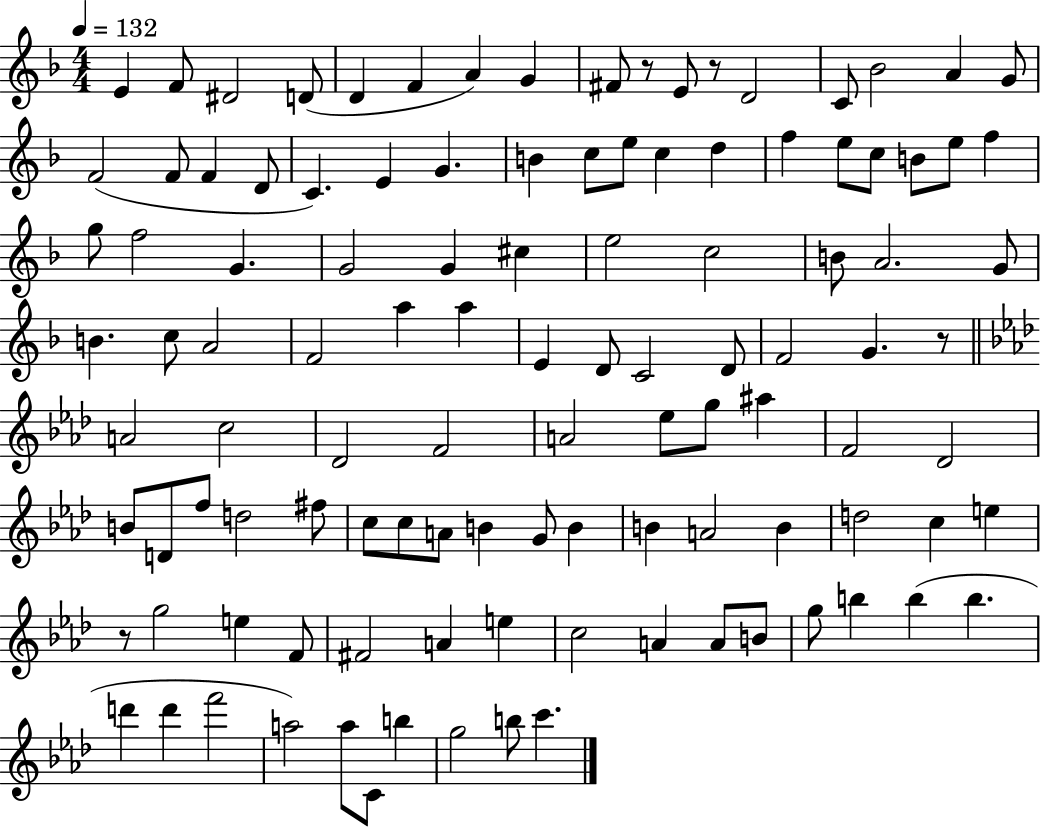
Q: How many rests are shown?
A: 4